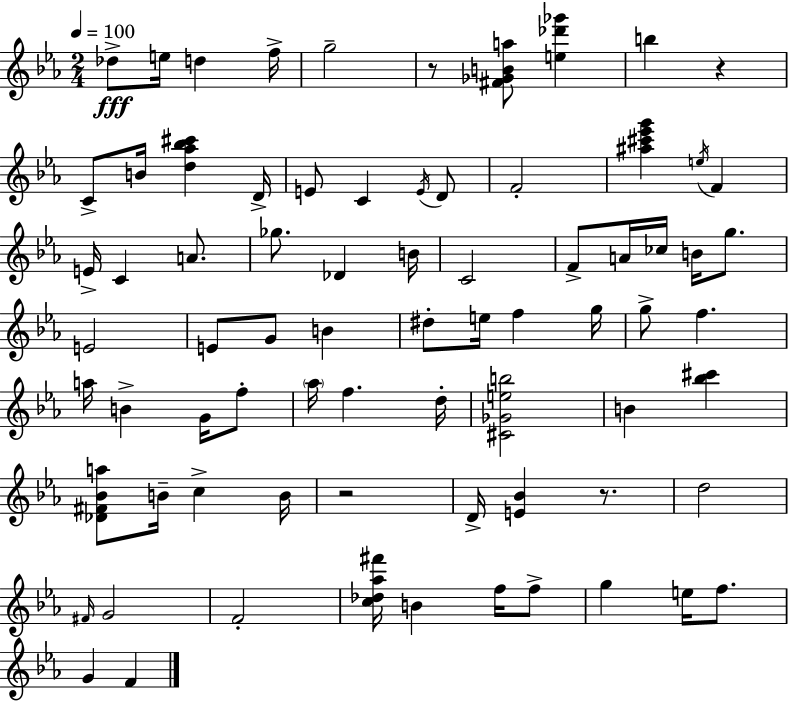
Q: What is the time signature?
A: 2/4